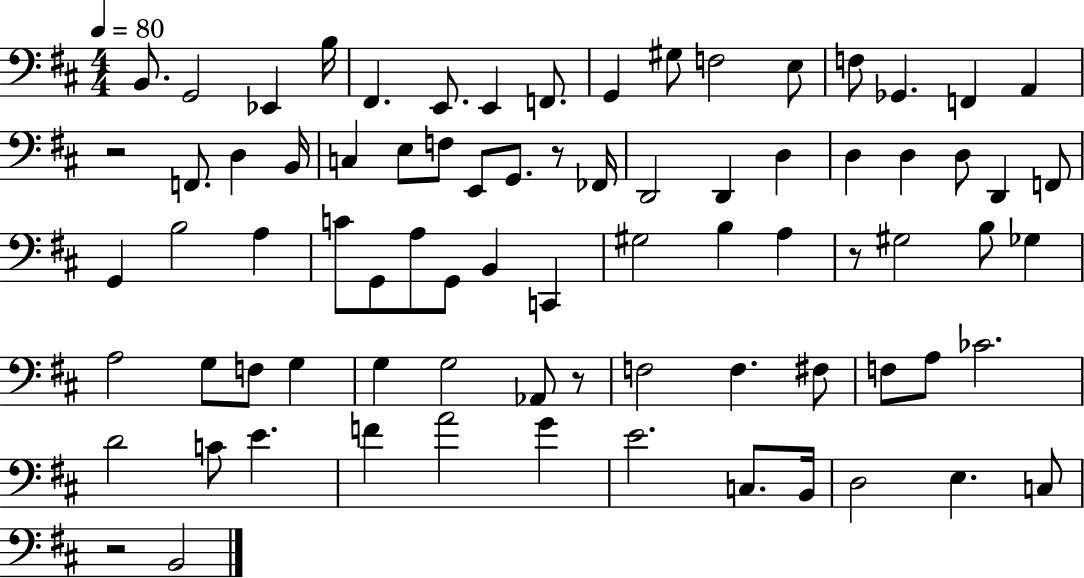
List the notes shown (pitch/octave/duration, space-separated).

B2/e. G2/h Eb2/q B3/s F#2/q. E2/e. E2/q F2/e. G2/q G#3/e F3/h E3/e F3/e Gb2/q. F2/q A2/q R/h F2/e. D3/q B2/s C3/q E3/e F3/e E2/e G2/e. R/e Fb2/s D2/h D2/q D3/q D3/q D3/q D3/e D2/q F2/e G2/q B3/h A3/q C4/e G2/e A3/e G2/e B2/q C2/q G#3/h B3/q A3/q R/e G#3/h B3/e Gb3/q A3/h G3/e F3/e G3/q G3/q G3/h Ab2/e R/e F3/h F3/q. F#3/e F3/e A3/e Cb4/h. D4/h C4/e E4/q. F4/q A4/h G4/q E4/h. C3/e. B2/s D3/h E3/q. C3/e R/h B2/h